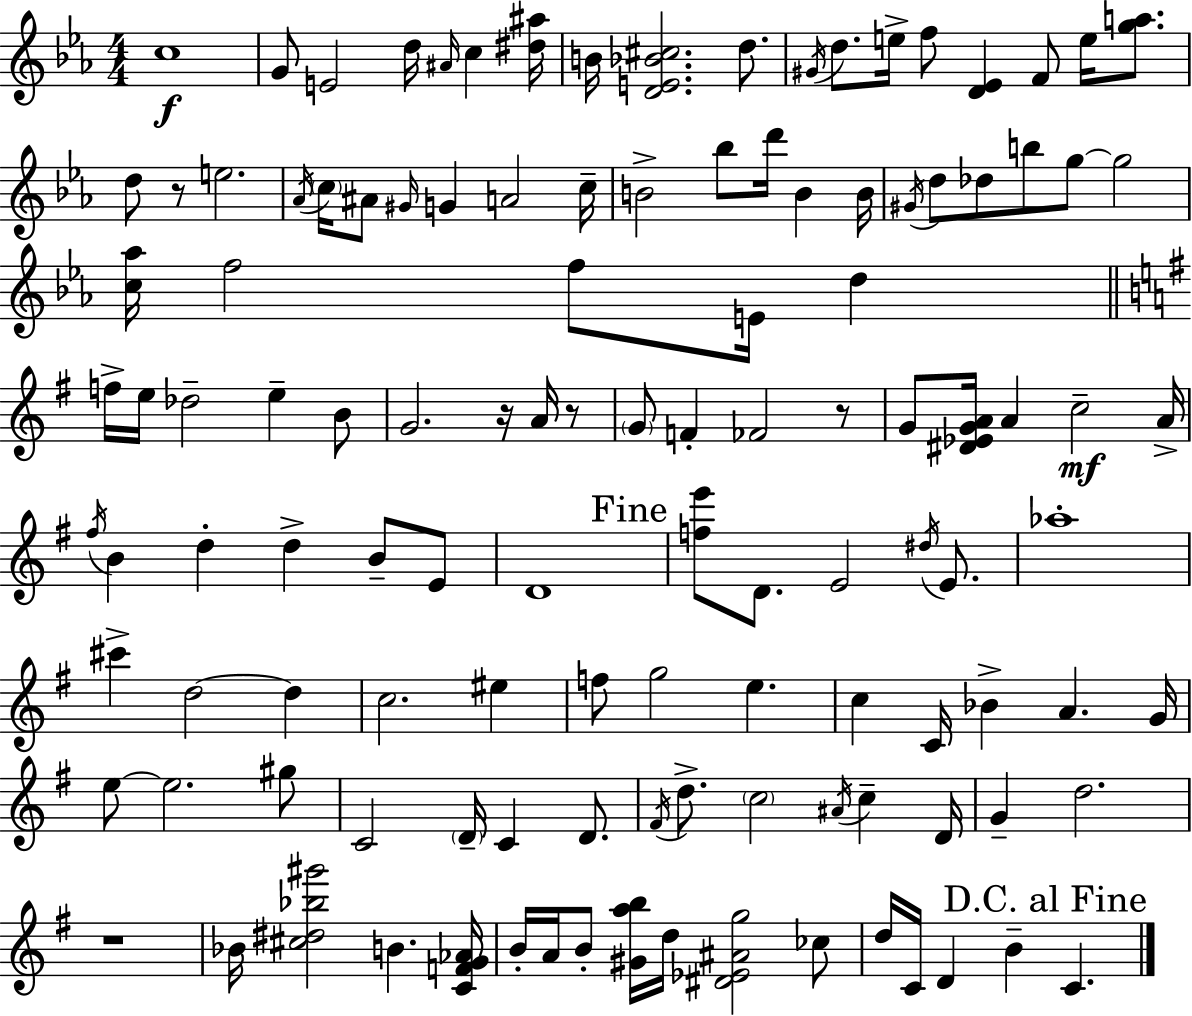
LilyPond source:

{
  \clef treble
  \numericTimeSignature
  \time 4/4
  \key ees \major
  c''1\f | g'8 e'2 d''16 \grace { ais'16 } c''4 <dis'' ais''>16 | b'16 <d' e' bes' cis''>2. d''8. | \acciaccatura { gis'16 } d''8. e''16-> f''8 <d' ees'>4 f'8 e''16 <g'' a''>8. | \break d''8 r8 e''2. | \acciaccatura { aes'16 } \parenthesize c''16 ais'8 \grace { gis'16 } g'4 a'2 c''16-- | b'2-> bes''8 d'''16 b'4 b'16 | \acciaccatura { gis'16 } d''8 des''8 b''8 g''8~ g''2 | \break <c'' aes''>16 f''2 f''8 e'16 d''4 | \bar "||" \break \key e \minor f''16-> e''16 des''2-- e''4-- b'8 | g'2. r16 a'16 r8 | \parenthesize g'8 f'4-. fes'2 r8 | g'8 <dis' ees' g' a'>16 a'4 c''2--\mf a'16-> | \break \acciaccatura { fis''16 } b'4 d''4-. d''4-> b'8-- e'8 | d'1 | \once \override Score.RehearsalMark.break-visibility = #begin-of-line-invisible \once \override Score.RehearsalMark.self-alignment-X = #RIGHT \mark "Fine" <f'' e'''>8 d'8. e'2 \acciaccatura { dis''16 } e'8. | aes''1-. | \break cis'''4-> d''2~ d''4 | c''2. eis''4 | f''8 g''2 e''4. | c''4 c'16 bes'4-> a'4. g'16 | \break e''8~ e''2. gis''8 | c'2 \parenthesize d'16-- c'4 d'8. | \acciaccatura { fis'16 } d''8.-> \parenthesize c''2 \acciaccatura { ais'16 } c''4-- d'16 | g'4-- d''2. | \break r1 | bes'16 <cis'' dis'' bes'' gis'''>2 b'4. <c' f' g' aes'>16 | b'16-. a'16 b'8-. <gis' a'' b''>16 d''16 <dis' ees' ais' g''>2 ces''8 | d''16 c'16 d'4 b'4-- c'4. | \break \once \override Score.RehearsalMark.break-visibility = #begin-of-line-invisible \once \override Score.RehearsalMark.self-alignment-X = #RIGHT \mark "D.C. al Fine" \bar "|."
}